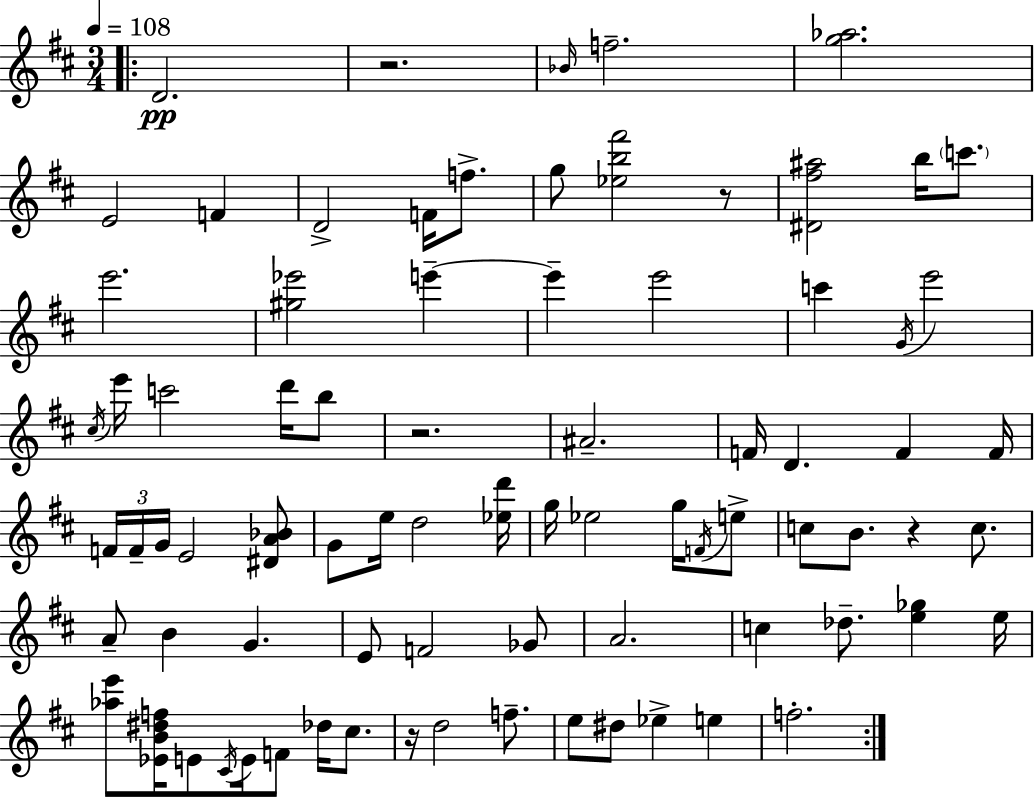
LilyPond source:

{
  \clef treble
  \numericTimeSignature
  \time 3/4
  \key d \major
  \tempo 4 = 108
  \repeat volta 2 { \bar ".|:" d'2.\pp | r2. | \grace { bes'16 } f''2.-- | <g'' aes''>2. | \break e'2 f'4 | d'2-> f'16 f''8.-> | g''8 <ees'' b'' fis'''>2 r8 | <dis' fis'' ais''>2 b''16 \parenthesize c'''8. | \break e'''2. | <gis'' ees'''>2 e'''4--~ | e'''4-- e'''2 | c'''4 \acciaccatura { g'16 } e'''2 | \break \acciaccatura { cis''16 } e'''16 c'''2 d'''16 b''8 | r2. | ais'2.-- | f'16 d'4. f'4 f'16 | \break \tuplet 3/2 { f'16 f'16-- g'16 } e'2 <dis' a' bes'>8 | g'8 e''16 d''2 <ees'' d'''>16 | g''16 ees''2 g''16 \acciaccatura { f'16 } e''8-> | c''8 b'8. r4 c''8. | \break a'8-- b'4 g'4. | e'8 f'2 ges'8 | a'2. | c''4 des''8.-- <e'' ges''>4 e''16 | \break <aes'' e'''>8 <ees' b' dis'' f''>16 e'8 \acciaccatura { cis'16 } e'16 f'8 des''16 cis''8. | r16 d''2 f''8.-- | e''8 dis''8 ees''4-> e''4 | f''2.-. | \break }
}